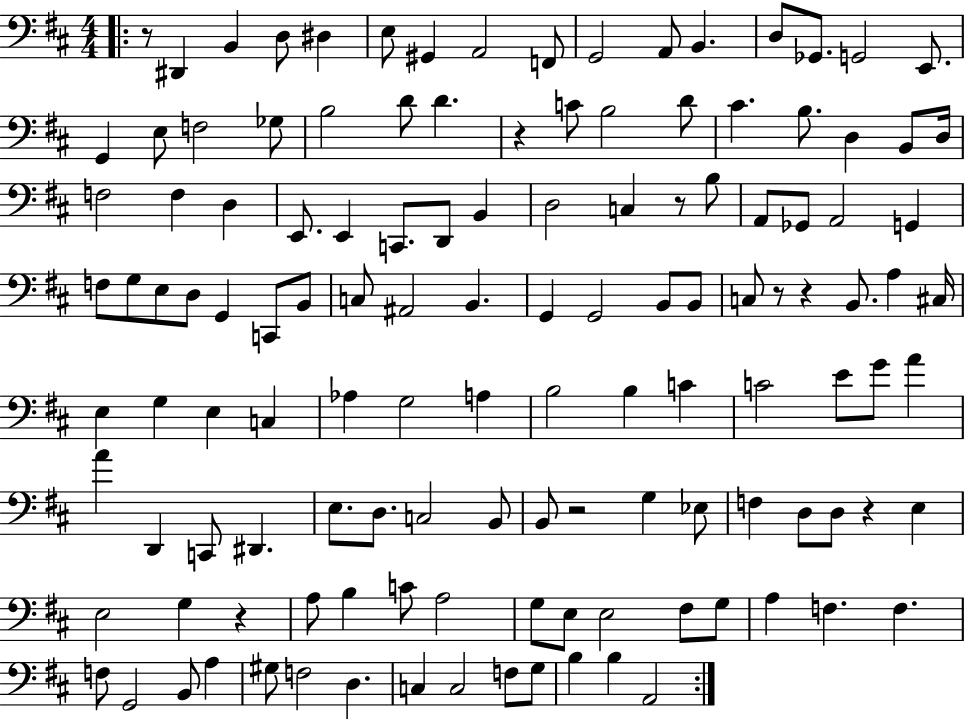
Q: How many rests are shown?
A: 8